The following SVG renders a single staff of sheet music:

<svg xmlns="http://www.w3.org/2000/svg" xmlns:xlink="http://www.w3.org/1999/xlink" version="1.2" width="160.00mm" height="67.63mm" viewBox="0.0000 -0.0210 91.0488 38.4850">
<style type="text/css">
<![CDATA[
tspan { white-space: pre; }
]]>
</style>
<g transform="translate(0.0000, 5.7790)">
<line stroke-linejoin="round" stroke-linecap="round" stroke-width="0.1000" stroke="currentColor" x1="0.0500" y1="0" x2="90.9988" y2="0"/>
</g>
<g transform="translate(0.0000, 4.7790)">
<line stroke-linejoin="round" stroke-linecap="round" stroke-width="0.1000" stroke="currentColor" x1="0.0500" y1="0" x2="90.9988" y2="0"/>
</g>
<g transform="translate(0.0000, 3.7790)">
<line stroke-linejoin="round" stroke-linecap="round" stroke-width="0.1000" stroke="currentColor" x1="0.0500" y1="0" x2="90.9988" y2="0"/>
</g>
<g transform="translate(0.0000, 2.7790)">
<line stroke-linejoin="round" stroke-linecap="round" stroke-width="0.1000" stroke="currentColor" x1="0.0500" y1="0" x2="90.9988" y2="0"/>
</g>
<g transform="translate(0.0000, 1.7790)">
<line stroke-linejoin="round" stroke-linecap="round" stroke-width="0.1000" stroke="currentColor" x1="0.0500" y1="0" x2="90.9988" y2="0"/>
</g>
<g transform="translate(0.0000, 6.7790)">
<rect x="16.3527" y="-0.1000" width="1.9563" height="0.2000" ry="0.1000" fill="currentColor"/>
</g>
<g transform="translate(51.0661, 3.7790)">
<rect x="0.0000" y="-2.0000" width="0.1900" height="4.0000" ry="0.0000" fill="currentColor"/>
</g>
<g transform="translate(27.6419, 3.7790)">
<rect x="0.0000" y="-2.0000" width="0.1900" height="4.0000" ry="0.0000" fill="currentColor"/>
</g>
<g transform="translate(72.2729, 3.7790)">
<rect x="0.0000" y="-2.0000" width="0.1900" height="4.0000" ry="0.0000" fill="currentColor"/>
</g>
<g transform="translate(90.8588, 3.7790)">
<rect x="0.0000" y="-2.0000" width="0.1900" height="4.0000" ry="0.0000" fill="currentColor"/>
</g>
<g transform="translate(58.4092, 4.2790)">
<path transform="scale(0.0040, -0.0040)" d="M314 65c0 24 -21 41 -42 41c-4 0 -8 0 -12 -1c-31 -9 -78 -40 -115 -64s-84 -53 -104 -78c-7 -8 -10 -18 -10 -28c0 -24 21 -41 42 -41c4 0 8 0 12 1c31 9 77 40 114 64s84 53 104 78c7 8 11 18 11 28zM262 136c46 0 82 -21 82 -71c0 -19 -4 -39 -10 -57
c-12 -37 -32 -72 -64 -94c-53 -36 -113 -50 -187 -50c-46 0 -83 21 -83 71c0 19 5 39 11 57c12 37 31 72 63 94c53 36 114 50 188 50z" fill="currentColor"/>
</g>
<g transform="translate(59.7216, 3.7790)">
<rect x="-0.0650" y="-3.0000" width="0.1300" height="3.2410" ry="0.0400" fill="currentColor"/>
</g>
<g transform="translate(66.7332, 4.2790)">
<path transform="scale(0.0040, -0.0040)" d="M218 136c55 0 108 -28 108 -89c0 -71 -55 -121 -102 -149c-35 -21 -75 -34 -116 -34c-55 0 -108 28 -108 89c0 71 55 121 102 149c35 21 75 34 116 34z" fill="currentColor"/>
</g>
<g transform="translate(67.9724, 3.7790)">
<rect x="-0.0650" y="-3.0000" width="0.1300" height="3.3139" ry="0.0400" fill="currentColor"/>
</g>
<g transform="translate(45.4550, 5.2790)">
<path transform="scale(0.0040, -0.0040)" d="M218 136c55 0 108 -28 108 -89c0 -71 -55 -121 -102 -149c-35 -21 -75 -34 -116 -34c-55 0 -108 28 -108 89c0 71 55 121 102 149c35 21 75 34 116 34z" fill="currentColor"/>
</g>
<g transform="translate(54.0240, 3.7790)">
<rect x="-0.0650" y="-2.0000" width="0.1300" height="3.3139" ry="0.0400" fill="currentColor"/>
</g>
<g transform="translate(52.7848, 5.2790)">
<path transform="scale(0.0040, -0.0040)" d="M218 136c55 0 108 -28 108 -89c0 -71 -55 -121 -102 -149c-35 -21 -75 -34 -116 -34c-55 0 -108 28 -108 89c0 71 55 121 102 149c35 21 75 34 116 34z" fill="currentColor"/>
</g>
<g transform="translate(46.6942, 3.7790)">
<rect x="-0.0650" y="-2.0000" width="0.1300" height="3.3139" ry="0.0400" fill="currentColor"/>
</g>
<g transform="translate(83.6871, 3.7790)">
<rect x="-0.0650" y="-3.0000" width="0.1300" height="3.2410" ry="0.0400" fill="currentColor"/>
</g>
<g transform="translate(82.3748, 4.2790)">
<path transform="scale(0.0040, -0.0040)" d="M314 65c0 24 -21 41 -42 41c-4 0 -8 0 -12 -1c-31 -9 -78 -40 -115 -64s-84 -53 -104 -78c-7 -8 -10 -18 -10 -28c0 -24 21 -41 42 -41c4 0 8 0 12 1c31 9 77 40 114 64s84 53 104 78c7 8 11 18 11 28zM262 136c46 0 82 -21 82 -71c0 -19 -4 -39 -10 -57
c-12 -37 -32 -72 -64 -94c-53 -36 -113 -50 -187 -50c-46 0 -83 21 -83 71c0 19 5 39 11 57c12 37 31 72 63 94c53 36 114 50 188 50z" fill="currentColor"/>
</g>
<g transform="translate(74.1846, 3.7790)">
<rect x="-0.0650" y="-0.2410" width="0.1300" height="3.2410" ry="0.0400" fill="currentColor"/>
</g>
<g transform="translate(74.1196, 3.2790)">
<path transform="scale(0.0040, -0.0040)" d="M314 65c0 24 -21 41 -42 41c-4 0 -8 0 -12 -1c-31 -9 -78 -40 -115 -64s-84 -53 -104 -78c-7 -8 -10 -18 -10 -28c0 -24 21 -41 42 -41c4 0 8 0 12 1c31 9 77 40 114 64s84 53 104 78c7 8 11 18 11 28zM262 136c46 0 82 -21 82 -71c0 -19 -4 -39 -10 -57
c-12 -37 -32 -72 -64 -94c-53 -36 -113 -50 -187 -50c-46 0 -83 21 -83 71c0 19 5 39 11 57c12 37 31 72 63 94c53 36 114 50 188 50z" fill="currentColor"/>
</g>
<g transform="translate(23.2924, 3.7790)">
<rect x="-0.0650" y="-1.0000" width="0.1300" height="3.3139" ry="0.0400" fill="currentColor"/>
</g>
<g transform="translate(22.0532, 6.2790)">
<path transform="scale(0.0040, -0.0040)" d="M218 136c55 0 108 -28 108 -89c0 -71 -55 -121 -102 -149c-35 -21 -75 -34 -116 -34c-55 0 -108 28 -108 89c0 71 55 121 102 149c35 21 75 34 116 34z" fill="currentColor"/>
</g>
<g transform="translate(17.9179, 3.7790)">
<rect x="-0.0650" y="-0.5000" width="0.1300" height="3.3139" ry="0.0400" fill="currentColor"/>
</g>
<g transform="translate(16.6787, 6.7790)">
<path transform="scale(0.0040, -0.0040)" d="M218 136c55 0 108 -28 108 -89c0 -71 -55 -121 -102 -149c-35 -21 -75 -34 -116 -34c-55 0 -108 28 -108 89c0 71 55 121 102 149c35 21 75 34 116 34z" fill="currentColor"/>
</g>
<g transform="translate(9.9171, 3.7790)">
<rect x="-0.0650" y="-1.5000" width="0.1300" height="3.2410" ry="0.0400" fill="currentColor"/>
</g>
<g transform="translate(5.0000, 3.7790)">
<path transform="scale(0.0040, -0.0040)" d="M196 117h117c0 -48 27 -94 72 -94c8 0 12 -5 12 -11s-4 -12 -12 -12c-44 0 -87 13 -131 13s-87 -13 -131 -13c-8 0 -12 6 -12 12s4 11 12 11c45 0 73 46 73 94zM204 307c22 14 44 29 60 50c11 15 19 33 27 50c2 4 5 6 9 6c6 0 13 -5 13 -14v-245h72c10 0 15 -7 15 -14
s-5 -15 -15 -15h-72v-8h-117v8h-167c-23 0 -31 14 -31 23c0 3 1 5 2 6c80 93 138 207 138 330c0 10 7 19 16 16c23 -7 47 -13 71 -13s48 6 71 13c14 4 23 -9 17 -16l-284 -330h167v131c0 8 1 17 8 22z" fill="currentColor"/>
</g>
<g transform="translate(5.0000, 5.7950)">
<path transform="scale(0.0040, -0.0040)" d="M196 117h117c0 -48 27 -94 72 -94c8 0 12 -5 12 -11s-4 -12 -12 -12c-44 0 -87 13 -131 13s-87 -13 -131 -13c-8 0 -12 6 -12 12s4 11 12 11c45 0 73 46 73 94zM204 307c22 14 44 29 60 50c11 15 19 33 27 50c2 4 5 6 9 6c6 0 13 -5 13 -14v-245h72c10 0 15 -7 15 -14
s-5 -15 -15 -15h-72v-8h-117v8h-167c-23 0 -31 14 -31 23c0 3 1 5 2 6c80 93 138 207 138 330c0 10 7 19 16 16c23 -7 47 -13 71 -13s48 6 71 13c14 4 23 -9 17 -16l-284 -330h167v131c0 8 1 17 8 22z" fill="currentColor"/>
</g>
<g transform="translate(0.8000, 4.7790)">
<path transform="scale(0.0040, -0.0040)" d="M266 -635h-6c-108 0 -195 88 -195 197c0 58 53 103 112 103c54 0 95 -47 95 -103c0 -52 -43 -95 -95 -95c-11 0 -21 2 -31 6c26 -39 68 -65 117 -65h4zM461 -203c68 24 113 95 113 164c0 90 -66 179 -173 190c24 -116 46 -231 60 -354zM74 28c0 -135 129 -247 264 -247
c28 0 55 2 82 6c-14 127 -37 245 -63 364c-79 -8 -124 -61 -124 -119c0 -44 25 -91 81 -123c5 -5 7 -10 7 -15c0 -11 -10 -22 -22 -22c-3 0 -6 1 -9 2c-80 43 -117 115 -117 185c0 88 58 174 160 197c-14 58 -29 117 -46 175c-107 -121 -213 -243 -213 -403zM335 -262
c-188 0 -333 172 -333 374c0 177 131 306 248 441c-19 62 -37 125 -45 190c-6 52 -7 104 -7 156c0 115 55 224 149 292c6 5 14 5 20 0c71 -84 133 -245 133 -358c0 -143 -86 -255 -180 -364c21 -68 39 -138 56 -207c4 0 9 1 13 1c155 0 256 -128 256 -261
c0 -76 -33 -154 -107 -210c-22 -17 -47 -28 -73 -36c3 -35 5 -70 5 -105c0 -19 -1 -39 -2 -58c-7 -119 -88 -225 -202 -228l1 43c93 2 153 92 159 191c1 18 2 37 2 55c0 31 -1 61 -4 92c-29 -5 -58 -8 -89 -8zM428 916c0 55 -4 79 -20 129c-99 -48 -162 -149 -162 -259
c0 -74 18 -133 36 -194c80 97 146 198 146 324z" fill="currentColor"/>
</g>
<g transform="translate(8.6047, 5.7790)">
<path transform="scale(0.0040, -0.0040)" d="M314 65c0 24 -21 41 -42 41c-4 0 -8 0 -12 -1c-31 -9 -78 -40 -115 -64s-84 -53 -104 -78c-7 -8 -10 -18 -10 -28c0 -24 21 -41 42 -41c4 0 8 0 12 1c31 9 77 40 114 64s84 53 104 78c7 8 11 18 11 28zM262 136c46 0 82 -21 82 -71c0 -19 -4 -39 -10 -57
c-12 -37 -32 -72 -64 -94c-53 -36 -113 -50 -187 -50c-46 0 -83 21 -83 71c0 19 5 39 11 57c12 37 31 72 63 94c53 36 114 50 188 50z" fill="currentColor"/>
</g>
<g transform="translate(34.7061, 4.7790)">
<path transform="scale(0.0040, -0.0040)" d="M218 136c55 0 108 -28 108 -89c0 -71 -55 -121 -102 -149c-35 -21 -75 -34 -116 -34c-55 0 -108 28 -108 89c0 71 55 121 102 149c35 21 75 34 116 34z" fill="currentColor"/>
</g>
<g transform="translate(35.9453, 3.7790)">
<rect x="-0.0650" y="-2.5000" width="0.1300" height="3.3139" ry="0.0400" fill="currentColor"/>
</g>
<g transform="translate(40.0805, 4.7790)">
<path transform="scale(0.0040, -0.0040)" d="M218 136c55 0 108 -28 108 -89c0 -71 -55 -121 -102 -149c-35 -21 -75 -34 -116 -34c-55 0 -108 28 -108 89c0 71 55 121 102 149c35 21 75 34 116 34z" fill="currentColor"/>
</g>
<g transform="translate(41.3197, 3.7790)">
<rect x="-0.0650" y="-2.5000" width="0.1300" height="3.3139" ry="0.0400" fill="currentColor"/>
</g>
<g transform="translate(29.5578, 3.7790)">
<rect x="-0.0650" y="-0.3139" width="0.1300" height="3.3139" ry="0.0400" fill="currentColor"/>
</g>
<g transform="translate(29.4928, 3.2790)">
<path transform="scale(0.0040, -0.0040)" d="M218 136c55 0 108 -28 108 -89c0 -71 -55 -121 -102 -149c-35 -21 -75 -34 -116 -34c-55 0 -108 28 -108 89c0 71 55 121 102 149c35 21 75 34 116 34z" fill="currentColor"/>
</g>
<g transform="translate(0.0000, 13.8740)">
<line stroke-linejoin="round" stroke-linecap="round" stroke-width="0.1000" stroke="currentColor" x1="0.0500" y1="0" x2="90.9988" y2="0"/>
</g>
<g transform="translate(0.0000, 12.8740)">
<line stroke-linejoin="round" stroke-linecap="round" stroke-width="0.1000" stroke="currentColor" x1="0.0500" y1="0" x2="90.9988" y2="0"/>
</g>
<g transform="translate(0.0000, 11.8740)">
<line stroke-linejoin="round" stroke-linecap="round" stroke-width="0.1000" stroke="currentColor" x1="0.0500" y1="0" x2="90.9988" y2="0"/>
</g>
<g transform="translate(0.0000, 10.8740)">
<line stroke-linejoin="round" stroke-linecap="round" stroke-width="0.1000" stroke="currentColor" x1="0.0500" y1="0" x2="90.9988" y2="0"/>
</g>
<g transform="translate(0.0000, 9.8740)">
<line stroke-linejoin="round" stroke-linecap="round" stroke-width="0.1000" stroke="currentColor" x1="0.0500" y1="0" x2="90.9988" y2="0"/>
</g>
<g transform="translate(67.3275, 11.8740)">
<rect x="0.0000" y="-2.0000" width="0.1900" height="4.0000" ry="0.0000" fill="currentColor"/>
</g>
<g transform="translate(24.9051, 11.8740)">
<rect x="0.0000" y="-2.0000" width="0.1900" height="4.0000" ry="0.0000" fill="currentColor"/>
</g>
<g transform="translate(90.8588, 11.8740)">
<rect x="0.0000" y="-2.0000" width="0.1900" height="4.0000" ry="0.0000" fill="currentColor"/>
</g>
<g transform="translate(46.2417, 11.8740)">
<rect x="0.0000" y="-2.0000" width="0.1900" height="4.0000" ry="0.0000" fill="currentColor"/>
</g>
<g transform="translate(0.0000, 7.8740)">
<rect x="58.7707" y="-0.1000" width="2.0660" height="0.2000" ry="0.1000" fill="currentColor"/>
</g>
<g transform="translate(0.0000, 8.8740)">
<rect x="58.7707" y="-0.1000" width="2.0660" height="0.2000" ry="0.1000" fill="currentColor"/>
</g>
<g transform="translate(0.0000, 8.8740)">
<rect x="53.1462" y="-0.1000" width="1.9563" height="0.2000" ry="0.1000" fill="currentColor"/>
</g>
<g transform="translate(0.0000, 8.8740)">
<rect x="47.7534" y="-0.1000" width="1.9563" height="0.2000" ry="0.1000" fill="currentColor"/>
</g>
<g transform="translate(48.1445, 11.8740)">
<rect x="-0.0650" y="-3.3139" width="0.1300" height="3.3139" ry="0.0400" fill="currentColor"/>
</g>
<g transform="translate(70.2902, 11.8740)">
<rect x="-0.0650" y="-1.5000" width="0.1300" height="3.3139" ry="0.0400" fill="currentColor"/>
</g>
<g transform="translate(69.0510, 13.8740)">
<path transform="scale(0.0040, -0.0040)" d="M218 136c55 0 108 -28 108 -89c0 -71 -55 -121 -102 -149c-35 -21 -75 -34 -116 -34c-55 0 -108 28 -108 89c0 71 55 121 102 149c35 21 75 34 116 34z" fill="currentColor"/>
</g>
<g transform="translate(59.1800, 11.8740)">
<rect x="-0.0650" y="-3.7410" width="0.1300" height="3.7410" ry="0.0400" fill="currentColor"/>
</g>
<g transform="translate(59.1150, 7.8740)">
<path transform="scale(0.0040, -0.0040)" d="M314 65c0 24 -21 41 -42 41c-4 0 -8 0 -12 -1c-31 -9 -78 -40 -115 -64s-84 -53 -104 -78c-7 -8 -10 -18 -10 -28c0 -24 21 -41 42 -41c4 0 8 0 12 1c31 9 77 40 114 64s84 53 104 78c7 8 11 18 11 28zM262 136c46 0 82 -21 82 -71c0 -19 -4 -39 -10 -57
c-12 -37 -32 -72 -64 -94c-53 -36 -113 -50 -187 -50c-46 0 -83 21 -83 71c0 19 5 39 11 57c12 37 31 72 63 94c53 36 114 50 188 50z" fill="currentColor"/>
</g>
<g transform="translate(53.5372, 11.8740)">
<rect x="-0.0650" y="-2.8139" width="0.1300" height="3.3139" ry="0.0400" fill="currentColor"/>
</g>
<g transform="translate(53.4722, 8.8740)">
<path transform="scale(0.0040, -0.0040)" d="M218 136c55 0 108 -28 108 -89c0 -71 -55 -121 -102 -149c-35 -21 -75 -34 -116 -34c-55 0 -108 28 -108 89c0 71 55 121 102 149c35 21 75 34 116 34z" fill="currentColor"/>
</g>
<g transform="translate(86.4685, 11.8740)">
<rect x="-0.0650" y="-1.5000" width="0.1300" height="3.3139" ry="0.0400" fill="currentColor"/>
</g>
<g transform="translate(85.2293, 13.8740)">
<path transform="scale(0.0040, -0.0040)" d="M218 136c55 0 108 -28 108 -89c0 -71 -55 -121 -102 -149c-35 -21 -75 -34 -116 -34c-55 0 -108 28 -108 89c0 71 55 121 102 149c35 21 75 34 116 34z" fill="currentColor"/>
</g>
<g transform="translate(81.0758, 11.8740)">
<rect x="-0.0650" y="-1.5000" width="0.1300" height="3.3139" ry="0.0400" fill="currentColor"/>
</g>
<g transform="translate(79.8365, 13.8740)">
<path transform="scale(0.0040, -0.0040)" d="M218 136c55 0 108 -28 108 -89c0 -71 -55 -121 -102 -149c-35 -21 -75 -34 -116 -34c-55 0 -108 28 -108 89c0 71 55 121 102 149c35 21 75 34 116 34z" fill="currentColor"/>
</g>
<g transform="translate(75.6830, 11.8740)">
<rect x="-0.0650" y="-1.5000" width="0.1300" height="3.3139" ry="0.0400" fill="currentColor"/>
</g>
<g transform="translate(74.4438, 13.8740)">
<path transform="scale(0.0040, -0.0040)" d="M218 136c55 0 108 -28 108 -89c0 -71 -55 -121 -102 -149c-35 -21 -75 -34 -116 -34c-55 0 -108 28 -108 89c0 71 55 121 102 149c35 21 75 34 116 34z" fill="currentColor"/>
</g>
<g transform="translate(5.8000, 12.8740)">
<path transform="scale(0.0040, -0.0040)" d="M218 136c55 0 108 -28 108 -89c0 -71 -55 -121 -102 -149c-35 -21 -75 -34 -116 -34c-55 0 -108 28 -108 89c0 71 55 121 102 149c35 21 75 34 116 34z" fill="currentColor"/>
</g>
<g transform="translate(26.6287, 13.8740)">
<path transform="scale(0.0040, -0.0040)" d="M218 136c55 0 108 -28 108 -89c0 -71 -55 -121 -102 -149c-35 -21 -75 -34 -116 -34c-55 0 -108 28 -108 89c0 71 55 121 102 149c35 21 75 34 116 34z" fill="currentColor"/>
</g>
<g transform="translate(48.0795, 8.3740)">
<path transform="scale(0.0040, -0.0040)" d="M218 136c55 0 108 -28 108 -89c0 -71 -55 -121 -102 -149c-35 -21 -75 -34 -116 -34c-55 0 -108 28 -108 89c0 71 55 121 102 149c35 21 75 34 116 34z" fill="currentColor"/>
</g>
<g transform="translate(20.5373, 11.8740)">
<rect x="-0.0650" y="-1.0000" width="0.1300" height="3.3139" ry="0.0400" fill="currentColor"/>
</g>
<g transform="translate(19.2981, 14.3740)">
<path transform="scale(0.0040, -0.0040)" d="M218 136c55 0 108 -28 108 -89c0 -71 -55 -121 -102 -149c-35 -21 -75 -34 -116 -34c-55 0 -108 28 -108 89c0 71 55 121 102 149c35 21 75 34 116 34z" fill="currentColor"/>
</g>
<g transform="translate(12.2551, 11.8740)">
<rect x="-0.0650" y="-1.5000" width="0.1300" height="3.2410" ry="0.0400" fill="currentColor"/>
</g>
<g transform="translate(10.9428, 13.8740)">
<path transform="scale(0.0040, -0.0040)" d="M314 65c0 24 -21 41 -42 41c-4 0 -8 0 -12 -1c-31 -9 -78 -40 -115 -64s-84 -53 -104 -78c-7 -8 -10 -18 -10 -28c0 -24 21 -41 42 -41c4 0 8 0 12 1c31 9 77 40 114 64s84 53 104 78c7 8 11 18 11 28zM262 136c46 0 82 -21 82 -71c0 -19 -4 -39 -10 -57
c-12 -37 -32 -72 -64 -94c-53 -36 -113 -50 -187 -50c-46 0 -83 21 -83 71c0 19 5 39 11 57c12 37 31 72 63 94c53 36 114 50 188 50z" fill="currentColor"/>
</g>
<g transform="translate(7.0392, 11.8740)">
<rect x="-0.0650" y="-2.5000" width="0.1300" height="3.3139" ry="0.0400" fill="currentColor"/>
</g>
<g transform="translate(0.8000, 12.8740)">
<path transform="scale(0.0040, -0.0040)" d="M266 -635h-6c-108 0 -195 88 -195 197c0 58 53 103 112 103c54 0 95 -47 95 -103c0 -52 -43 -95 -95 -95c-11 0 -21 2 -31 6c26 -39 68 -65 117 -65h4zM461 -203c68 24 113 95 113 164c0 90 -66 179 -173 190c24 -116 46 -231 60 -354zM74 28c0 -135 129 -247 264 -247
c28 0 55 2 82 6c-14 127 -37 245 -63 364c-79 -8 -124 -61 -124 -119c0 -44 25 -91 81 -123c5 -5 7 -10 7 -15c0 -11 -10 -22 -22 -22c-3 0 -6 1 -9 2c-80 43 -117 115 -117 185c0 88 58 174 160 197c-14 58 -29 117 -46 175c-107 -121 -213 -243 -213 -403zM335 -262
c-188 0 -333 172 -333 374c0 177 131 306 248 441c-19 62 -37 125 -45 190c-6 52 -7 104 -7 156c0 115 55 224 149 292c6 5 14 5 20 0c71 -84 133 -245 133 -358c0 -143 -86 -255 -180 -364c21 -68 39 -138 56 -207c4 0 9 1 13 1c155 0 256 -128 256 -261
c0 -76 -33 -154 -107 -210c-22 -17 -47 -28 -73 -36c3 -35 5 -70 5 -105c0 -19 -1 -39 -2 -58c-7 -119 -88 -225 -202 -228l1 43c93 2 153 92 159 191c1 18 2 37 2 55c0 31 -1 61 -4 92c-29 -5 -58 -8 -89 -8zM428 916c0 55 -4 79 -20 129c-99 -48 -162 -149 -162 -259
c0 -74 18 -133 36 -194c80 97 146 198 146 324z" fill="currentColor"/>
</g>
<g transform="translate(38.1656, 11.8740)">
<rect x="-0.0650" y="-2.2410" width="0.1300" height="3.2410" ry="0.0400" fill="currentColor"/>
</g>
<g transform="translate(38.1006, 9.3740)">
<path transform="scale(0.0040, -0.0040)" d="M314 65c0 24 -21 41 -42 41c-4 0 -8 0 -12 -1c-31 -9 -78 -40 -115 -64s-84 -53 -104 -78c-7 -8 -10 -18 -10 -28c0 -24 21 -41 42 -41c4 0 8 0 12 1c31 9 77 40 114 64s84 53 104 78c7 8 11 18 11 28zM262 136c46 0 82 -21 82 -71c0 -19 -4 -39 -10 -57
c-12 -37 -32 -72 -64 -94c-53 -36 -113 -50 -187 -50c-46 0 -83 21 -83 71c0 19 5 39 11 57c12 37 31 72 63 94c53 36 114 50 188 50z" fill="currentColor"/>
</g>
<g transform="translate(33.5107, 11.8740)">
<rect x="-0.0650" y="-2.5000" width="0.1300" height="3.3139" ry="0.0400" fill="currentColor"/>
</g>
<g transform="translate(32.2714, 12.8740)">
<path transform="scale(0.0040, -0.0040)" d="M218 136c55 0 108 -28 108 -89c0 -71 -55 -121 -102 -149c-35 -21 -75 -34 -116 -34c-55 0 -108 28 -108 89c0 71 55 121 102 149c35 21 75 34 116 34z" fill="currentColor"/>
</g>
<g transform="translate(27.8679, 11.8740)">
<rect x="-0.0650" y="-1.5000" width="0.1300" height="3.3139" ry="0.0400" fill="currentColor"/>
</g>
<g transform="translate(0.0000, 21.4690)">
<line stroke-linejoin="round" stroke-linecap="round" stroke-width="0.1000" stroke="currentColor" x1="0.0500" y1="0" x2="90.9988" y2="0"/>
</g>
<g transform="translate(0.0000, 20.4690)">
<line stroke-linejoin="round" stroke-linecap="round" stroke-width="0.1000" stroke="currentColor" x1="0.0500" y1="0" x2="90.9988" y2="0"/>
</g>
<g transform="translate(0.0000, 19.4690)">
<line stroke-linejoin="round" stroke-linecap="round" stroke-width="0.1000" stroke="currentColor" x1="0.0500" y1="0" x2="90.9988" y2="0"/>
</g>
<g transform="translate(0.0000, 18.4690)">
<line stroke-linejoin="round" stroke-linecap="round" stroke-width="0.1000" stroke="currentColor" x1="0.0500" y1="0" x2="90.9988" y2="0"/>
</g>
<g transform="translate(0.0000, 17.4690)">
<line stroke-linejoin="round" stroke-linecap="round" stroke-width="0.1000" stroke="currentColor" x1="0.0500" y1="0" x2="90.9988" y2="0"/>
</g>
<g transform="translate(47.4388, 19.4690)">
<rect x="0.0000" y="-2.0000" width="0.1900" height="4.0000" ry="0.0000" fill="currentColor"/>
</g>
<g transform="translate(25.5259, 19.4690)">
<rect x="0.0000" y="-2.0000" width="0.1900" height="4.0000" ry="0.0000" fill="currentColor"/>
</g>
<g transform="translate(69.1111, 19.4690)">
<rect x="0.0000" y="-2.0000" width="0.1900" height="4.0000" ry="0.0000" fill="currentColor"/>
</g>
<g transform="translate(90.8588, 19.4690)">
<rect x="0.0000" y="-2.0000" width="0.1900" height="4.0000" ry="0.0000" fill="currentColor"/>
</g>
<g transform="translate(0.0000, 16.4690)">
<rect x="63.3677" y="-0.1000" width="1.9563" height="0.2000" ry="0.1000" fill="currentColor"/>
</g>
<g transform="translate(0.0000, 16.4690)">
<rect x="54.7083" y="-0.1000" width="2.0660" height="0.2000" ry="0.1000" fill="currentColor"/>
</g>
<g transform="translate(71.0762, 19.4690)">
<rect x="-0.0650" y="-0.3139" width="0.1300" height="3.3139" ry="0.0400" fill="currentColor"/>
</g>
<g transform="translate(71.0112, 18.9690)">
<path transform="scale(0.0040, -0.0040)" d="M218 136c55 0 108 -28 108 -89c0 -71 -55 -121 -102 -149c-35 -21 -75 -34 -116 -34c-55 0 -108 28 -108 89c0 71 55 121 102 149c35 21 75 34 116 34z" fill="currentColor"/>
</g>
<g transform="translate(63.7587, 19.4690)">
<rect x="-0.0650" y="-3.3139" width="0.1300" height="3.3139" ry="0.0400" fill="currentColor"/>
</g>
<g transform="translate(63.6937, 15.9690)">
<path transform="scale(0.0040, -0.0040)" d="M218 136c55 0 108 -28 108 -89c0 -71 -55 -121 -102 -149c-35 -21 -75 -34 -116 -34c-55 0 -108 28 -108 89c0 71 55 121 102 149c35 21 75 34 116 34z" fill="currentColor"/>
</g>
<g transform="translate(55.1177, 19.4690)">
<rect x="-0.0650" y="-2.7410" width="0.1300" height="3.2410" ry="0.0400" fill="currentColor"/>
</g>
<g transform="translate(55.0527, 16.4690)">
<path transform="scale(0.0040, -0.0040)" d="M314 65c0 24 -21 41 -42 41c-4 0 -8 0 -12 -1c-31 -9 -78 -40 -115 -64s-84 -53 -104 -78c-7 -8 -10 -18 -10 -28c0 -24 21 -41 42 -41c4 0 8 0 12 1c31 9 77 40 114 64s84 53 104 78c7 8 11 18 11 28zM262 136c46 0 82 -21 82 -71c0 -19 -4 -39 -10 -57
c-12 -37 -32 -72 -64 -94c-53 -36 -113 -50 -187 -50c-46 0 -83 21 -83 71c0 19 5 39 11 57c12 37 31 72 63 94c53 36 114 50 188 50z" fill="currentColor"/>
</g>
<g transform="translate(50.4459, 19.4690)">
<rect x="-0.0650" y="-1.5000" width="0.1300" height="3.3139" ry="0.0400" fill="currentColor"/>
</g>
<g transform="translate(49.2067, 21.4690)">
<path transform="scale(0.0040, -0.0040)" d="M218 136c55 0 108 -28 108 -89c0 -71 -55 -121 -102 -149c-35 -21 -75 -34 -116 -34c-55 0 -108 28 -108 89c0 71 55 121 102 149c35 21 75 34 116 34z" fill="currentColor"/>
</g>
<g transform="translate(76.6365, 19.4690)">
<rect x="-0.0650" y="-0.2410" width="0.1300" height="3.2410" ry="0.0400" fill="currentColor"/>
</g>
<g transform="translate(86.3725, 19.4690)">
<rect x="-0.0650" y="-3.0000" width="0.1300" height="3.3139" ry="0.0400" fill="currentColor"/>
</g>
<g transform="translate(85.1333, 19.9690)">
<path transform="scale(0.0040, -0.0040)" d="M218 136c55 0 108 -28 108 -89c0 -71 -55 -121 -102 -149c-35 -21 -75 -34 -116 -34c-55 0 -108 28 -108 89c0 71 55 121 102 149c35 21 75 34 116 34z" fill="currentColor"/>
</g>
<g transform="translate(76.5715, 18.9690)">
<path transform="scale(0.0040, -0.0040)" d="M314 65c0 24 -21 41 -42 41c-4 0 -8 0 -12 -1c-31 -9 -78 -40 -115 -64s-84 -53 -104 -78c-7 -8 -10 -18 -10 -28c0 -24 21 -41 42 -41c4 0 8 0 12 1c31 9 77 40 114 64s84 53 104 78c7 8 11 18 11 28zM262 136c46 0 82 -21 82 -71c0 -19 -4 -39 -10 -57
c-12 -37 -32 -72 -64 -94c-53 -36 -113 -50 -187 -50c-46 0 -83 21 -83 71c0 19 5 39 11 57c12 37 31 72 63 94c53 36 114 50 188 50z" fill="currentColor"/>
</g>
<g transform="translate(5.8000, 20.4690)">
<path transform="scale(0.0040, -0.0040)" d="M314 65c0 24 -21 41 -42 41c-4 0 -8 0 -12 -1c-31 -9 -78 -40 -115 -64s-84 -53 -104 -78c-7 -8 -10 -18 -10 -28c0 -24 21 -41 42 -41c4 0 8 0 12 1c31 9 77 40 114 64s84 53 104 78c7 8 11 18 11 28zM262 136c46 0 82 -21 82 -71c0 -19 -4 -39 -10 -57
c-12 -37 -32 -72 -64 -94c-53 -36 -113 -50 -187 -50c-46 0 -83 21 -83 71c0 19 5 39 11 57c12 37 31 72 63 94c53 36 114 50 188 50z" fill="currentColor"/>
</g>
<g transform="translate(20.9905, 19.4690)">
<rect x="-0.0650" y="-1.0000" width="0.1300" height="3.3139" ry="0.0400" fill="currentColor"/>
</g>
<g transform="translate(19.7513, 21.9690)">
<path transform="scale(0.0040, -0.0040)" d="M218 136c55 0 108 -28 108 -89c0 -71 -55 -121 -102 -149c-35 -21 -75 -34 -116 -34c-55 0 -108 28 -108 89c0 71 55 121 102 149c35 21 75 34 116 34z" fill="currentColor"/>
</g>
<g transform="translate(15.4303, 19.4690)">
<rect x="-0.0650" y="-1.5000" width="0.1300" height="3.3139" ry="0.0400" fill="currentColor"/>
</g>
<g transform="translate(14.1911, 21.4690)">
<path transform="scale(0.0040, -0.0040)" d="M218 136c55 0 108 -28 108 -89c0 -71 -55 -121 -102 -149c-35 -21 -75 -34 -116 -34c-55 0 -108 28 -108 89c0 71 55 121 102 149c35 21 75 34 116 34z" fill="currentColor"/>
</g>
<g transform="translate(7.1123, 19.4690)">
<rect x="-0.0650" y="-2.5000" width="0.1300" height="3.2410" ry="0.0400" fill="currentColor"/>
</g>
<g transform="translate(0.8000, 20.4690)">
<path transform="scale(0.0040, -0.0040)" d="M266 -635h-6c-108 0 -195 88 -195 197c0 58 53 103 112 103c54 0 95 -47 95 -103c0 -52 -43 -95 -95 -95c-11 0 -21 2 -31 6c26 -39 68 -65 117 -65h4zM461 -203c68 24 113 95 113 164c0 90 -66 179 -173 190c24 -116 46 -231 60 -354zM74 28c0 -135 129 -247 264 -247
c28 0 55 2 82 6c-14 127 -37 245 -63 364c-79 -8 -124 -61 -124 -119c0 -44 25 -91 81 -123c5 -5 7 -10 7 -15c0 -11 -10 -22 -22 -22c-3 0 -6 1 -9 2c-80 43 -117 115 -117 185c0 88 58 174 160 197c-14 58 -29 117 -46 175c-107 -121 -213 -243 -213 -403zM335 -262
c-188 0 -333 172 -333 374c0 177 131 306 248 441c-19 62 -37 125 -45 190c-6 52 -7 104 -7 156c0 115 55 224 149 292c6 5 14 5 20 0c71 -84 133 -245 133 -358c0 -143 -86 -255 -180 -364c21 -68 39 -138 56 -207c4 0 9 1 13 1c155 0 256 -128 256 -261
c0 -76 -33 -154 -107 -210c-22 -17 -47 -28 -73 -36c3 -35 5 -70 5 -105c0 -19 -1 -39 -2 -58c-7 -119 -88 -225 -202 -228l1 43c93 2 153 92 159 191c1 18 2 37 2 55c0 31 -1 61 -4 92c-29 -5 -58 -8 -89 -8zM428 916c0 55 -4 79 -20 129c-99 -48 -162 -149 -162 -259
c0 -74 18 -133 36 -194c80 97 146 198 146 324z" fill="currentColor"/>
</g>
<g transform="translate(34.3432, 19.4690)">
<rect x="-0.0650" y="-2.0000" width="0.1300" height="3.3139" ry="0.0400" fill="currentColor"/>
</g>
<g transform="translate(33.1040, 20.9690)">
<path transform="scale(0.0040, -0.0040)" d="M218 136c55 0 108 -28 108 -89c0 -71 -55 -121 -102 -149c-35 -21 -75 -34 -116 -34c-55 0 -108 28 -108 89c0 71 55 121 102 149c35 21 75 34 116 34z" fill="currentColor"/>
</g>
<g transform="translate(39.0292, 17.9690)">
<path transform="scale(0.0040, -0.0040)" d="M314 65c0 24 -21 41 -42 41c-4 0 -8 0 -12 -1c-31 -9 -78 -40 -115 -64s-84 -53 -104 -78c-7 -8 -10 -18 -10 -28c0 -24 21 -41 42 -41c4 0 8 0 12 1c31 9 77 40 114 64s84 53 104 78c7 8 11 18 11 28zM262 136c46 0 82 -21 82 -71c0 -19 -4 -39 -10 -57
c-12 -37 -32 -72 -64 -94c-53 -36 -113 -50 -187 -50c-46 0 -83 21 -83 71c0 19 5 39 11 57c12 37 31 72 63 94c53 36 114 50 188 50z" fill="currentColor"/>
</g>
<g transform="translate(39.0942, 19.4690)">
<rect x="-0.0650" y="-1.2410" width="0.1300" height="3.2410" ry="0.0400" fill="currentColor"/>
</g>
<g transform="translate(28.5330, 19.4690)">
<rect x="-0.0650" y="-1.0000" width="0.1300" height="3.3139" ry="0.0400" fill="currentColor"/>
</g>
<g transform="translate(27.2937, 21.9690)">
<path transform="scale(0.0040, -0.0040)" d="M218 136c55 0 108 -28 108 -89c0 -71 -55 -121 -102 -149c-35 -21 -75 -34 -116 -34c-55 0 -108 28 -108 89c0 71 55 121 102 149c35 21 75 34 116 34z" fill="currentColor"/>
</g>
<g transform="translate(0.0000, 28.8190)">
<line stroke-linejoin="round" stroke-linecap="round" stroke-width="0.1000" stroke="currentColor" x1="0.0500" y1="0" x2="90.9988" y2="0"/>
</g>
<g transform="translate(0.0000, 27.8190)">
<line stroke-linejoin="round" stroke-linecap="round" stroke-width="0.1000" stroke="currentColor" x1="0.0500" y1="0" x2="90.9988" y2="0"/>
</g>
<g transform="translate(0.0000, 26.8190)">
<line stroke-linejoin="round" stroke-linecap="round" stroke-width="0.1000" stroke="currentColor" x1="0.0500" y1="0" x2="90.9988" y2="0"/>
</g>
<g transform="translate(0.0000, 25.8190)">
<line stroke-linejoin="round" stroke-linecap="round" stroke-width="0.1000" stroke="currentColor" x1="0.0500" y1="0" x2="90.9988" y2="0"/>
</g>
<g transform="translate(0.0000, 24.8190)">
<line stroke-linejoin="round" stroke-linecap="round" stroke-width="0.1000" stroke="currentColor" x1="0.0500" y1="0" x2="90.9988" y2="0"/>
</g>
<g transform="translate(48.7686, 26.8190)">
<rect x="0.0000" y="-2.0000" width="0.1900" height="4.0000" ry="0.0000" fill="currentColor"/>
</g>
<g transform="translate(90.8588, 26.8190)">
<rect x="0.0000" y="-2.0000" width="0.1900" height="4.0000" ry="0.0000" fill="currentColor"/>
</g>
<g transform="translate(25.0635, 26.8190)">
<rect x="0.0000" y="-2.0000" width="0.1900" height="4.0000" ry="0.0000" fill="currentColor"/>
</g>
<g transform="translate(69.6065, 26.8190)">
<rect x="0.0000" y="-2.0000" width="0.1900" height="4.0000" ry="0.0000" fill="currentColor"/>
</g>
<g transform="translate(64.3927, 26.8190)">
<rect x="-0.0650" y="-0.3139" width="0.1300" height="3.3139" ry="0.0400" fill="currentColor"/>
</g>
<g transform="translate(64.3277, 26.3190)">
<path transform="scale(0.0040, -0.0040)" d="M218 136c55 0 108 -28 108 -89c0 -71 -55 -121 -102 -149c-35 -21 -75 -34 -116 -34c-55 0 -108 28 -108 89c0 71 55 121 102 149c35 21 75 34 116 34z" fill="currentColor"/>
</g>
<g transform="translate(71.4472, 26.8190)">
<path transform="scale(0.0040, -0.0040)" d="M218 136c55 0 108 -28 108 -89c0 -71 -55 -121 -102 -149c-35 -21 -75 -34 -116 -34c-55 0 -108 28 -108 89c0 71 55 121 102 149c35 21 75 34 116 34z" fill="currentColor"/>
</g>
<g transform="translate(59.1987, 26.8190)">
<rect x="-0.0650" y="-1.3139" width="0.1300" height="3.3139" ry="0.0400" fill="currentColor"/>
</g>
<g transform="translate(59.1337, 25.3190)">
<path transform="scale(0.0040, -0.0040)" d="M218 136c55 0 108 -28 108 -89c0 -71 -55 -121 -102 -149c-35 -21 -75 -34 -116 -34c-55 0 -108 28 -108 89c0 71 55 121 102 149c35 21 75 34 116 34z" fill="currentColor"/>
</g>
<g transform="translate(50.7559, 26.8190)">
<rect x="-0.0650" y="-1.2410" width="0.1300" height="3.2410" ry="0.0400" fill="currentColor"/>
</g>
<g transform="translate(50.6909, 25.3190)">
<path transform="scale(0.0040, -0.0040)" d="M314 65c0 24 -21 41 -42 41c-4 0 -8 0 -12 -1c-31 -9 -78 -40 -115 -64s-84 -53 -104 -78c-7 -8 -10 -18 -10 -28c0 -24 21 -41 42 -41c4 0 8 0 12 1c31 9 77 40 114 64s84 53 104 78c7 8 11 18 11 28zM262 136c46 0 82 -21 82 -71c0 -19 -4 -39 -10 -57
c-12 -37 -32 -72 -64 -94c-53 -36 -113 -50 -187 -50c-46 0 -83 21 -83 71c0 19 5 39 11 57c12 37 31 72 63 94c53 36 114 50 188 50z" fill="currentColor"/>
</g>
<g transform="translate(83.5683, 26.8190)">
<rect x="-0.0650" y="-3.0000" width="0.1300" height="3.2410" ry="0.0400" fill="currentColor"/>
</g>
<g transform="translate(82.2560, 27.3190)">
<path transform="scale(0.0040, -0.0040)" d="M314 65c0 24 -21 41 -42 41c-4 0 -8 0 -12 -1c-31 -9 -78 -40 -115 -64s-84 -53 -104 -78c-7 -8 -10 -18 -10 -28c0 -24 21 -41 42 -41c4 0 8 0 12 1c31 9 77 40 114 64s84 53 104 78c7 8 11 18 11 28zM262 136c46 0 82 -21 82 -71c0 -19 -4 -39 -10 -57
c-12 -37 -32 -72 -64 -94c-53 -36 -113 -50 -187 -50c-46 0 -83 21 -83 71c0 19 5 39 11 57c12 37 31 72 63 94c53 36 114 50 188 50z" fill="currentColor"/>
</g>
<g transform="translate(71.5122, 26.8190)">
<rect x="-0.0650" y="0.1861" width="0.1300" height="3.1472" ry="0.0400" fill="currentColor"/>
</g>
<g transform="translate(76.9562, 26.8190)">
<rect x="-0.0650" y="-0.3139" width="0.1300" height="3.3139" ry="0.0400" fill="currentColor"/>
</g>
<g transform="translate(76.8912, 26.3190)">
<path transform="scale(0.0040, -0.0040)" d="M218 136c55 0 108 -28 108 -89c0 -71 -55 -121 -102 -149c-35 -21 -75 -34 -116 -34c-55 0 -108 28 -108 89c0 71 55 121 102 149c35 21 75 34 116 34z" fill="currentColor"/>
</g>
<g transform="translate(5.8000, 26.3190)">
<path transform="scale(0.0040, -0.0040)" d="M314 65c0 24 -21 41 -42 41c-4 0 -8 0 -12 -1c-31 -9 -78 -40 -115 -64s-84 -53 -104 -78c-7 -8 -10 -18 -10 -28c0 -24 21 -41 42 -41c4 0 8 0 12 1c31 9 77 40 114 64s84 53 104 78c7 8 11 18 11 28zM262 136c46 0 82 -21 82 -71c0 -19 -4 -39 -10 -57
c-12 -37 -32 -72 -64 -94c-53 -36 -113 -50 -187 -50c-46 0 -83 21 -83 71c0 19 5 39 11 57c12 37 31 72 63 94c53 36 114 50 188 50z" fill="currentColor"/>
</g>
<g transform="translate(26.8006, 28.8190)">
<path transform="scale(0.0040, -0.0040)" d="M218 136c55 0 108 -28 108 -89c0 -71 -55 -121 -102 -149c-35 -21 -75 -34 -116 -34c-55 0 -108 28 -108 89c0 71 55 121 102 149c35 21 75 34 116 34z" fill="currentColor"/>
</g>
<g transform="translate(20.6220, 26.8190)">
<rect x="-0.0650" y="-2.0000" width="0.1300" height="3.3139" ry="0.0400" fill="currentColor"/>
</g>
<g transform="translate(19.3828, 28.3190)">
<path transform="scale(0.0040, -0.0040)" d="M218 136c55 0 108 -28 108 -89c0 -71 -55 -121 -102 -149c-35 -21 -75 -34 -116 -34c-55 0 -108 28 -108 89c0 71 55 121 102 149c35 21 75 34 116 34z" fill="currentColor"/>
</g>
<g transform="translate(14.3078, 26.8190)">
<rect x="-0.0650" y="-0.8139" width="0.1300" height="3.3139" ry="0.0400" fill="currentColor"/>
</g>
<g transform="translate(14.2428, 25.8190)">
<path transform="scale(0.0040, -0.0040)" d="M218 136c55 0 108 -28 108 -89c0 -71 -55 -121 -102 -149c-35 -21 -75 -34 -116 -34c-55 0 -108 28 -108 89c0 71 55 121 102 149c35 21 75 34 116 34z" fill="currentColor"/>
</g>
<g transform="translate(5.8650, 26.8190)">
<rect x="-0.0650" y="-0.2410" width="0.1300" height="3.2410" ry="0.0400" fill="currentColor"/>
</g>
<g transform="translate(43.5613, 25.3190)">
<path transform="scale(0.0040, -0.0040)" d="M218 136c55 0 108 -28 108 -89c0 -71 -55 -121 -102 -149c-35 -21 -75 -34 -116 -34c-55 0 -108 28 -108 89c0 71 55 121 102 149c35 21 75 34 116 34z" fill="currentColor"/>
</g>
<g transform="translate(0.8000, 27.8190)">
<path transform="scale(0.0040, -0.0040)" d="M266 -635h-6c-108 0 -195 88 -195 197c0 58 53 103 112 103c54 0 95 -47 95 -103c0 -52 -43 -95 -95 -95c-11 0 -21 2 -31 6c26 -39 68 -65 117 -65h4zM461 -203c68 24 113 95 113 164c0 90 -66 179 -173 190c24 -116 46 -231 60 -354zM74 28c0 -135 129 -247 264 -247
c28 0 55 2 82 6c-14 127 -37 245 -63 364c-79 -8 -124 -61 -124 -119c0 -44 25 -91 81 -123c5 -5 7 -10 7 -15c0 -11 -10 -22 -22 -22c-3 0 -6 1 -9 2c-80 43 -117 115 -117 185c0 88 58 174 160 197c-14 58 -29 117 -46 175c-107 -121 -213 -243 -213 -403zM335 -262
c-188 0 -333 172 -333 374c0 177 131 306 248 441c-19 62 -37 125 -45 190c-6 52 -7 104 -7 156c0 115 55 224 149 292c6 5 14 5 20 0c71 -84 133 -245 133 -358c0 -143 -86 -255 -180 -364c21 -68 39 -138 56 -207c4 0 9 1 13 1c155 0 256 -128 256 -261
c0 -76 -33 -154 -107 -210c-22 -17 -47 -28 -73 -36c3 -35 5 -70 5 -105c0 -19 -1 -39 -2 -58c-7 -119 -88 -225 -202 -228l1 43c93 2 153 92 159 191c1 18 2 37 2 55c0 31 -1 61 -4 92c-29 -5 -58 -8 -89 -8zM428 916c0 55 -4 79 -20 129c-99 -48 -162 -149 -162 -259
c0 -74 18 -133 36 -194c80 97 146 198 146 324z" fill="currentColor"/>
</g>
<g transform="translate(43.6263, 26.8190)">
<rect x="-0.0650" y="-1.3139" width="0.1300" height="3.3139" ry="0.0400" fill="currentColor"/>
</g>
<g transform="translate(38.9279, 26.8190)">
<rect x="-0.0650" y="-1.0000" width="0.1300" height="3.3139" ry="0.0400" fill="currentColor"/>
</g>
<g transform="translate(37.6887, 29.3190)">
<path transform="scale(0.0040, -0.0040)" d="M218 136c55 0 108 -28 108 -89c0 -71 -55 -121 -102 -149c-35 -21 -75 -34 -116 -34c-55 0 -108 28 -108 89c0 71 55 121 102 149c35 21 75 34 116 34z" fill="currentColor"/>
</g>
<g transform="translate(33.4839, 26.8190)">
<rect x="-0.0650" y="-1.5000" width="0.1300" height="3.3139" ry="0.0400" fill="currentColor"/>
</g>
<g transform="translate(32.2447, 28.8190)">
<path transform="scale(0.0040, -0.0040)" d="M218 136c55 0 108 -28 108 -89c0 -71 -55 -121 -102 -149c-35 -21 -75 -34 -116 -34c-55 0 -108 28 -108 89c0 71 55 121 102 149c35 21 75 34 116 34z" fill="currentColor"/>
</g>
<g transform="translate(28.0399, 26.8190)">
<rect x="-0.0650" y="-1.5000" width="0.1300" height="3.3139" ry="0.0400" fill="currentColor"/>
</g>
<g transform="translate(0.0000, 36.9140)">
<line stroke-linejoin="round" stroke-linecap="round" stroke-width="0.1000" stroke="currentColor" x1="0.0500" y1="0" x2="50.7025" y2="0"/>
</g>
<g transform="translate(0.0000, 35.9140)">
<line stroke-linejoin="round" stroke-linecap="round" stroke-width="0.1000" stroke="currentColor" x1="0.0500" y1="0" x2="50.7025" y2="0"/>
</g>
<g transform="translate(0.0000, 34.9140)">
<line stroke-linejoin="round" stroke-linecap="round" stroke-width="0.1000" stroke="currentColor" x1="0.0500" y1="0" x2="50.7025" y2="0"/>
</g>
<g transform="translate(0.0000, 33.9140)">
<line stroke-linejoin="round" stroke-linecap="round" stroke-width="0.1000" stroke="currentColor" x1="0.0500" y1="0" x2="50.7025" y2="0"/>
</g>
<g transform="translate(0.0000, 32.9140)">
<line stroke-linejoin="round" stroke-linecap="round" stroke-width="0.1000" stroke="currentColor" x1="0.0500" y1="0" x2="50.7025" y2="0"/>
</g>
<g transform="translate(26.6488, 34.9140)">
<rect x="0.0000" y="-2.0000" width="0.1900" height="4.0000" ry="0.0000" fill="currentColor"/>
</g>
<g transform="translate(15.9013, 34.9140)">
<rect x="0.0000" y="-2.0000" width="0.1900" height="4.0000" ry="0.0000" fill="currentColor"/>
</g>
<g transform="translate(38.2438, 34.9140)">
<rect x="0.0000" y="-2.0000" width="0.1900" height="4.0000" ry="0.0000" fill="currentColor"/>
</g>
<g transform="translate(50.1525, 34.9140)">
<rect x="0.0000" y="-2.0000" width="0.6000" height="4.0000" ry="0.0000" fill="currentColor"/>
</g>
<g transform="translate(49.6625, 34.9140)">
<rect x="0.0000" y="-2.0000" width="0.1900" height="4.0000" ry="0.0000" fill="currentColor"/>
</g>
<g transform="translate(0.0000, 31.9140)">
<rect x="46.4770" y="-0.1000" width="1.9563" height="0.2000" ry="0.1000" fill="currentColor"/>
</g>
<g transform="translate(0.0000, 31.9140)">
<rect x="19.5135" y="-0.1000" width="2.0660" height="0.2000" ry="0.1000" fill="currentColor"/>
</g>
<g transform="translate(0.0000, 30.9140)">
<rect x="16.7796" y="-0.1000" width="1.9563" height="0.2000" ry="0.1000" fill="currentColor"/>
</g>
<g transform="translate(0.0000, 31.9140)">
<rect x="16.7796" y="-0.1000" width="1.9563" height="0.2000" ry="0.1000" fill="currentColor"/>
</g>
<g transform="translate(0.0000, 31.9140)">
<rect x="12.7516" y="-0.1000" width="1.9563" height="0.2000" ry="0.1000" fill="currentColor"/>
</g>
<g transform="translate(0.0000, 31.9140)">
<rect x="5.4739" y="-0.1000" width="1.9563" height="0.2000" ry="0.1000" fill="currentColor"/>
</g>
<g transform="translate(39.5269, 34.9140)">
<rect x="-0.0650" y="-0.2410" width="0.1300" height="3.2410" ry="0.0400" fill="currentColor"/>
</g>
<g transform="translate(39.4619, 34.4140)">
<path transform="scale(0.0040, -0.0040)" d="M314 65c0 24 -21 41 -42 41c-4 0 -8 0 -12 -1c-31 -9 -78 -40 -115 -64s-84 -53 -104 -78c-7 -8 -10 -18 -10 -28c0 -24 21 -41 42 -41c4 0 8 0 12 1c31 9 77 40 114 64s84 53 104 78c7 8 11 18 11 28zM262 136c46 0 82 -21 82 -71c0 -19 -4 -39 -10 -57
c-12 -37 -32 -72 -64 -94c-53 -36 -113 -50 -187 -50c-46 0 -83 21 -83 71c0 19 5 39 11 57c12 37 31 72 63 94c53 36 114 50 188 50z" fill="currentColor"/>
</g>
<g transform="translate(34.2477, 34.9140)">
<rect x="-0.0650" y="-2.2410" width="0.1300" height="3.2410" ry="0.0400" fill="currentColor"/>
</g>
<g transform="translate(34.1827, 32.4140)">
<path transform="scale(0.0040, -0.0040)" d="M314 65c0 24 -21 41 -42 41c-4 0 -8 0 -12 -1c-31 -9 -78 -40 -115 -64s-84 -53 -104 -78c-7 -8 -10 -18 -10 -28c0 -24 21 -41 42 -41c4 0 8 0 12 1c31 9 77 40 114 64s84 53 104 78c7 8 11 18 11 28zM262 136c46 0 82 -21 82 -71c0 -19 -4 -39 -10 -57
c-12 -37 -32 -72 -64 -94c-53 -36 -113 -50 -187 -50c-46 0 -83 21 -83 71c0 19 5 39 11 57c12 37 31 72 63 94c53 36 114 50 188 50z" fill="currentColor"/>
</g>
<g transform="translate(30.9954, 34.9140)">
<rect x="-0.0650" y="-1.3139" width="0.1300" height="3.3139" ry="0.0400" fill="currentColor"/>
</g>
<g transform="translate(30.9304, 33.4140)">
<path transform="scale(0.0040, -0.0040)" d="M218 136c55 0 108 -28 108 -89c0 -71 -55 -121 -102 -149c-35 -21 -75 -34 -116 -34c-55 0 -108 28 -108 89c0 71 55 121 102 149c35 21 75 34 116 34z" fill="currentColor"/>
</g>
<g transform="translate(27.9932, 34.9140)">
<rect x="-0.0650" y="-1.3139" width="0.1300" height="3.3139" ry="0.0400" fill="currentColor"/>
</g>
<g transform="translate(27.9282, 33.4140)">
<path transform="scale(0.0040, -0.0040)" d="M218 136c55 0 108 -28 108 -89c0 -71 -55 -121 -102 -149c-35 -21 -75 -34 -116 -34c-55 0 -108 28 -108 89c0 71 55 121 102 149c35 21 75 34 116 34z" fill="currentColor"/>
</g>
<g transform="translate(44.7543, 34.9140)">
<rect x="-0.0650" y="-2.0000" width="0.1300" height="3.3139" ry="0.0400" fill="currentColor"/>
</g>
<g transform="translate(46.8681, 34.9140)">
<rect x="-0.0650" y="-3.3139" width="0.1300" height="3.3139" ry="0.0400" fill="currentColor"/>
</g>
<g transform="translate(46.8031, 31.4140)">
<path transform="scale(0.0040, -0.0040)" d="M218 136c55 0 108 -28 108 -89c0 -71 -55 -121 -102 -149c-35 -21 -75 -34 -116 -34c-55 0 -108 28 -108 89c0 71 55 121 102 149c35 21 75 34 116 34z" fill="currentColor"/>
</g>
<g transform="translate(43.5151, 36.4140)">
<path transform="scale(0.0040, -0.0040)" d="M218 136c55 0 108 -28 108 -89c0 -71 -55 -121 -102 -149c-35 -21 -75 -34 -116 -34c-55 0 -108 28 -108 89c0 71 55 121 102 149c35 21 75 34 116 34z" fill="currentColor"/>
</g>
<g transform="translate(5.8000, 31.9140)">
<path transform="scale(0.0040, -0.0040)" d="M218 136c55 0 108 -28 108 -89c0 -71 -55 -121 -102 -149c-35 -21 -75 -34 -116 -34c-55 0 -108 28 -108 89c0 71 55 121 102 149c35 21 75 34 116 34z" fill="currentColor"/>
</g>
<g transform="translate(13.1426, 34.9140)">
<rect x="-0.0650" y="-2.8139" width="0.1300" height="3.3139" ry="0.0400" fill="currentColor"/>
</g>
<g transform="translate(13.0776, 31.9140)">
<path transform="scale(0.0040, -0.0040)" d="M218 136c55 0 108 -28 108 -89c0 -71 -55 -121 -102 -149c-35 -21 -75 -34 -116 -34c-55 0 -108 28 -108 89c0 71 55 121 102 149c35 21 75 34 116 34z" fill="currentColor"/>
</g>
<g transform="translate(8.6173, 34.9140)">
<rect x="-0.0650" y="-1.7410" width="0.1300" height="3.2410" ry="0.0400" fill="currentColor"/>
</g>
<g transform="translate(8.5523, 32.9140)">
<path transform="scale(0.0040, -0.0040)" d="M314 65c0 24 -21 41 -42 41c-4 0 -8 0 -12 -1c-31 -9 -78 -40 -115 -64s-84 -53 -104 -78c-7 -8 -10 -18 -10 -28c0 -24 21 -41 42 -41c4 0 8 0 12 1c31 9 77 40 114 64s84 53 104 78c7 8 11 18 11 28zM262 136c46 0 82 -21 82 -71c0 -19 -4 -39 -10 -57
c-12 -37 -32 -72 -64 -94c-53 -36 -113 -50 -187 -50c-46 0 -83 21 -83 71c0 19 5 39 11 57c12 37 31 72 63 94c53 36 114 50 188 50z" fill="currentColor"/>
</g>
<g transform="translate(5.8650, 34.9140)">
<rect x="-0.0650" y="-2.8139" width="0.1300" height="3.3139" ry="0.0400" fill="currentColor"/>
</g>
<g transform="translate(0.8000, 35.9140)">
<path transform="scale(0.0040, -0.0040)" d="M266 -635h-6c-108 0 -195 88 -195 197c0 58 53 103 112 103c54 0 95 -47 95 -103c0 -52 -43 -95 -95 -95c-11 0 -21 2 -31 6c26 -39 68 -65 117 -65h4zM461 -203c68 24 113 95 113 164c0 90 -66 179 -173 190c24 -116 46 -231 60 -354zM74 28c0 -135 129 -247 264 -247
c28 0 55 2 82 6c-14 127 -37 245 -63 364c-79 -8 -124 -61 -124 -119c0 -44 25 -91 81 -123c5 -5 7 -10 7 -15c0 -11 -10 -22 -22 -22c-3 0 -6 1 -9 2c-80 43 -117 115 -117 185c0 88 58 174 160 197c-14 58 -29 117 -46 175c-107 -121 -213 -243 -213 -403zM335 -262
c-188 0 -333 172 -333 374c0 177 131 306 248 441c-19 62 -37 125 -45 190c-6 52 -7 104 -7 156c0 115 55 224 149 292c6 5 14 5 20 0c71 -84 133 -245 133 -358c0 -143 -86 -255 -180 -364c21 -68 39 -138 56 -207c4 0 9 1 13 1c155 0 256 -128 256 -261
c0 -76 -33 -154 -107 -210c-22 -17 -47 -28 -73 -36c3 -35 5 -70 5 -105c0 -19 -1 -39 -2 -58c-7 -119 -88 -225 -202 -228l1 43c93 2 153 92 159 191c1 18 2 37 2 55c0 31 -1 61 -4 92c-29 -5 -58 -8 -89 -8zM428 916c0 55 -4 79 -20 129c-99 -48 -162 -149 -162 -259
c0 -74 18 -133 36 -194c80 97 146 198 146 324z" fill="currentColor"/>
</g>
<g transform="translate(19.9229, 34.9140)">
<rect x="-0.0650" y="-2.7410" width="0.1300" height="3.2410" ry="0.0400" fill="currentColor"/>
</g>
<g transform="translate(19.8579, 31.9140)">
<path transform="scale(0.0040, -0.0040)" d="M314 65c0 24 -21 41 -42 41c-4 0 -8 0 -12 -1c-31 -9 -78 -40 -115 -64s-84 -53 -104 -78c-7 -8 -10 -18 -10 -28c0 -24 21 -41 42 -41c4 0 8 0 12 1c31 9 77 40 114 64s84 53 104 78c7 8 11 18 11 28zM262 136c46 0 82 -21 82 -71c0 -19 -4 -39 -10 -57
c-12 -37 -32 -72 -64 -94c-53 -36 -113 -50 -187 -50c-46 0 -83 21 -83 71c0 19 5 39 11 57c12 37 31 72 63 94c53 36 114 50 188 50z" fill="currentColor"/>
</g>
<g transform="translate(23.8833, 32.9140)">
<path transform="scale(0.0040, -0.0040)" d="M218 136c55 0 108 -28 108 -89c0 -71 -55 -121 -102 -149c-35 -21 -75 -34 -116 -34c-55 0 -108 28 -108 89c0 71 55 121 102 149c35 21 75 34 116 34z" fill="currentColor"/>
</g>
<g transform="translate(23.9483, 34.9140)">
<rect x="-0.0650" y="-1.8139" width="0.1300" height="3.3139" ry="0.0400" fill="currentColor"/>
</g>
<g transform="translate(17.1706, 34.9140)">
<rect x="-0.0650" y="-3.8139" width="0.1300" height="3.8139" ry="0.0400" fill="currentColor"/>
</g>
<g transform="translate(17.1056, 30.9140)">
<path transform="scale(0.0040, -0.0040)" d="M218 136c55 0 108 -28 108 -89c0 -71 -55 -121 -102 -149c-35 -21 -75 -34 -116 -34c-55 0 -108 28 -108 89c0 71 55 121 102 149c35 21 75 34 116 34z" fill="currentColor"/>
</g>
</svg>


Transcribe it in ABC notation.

X:1
T:
M:4/4
L:1/8
K:C
E4 C2 D2 | c2 G2 G2 F2 | F2 A4 A2 | c4 A4 |
G2 E4 D2 | E2 G2 g4 | b2 a2 c'4 | E2 E2 E2 E2 |
G4 E2 D2 | D2 F2 e4 | E2 a4 b2 | c2 c4 A2 |
c4 d2 F2 | E2 E2 D2 e2 | e4 e2 c2 | B2 c2 A4 |
a2 f4 a2 | c'2 a4 f2 | e2 e2 g4 | c4 F2 b2 |]